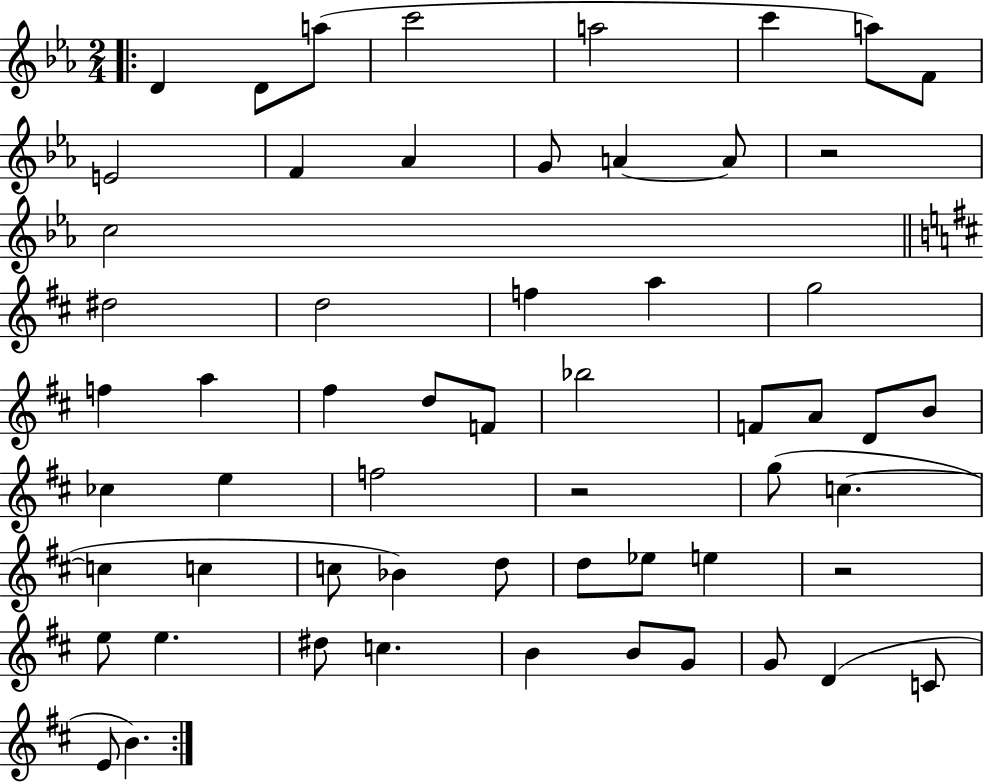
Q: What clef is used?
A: treble